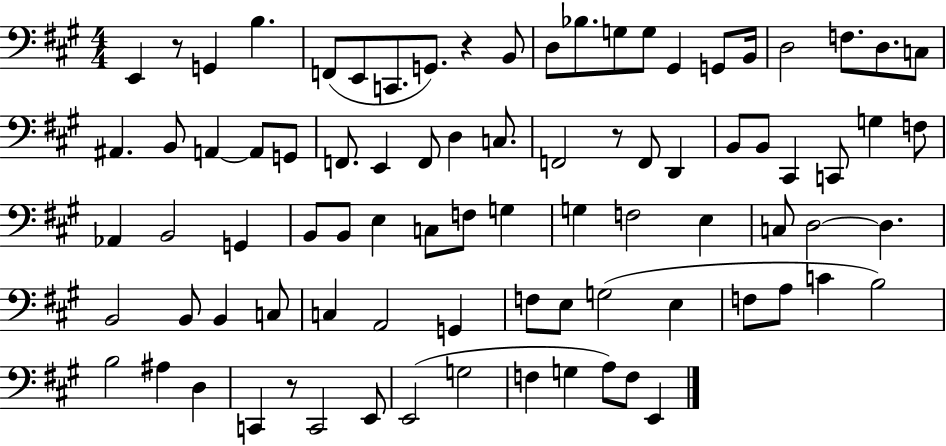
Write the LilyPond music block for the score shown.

{
  \clef bass
  \numericTimeSignature
  \time 4/4
  \key a \major
  e,4 r8 g,4 b4. | f,8( e,8 c,8. g,8.) r4 b,8 | d8 bes8. g8 g8 gis,4 g,8 b,16 | d2 f8. d8. c8 | \break ais,4. b,8 a,4~ a,8 g,8 | f,8. e,4 f,8 d4 c8. | f,2 r8 f,8 d,4 | b,8 b,8 cis,4 c,8 g4 f8 | \break aes,4 b,2 g,4 | b,8 b,8 e4 c8 f8 g4 | g4 f2 e4 | c8 d2~ d4. | \break b,2 b,8 b,4 c8 | c4 a,2 g,4 | f8 e8 g2( e4 | f8 a8 c'4 b2) | \break b2 ais4 d4 | c,4 r8 c,2 e,8 | e,2( g2 | f4 g4 a8) f8 e,4 | \break \bar "|."
}